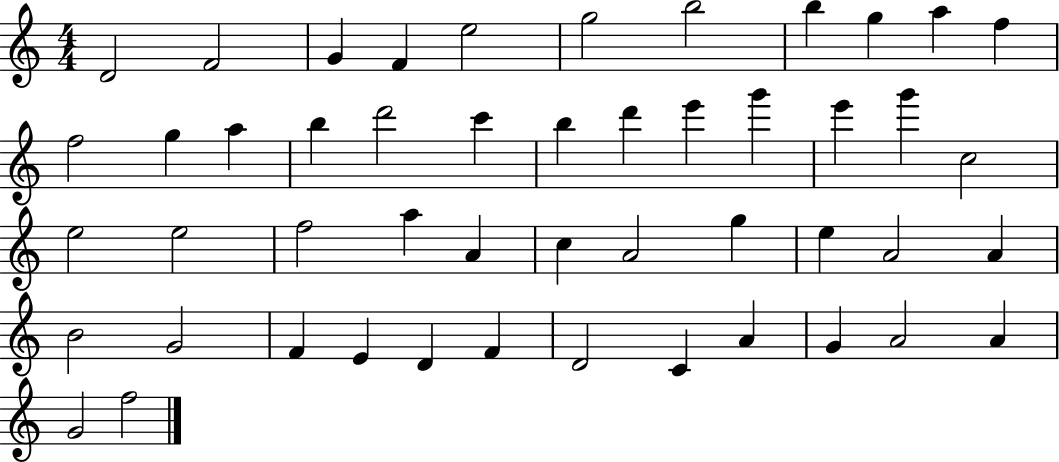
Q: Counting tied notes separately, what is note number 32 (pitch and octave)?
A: G5